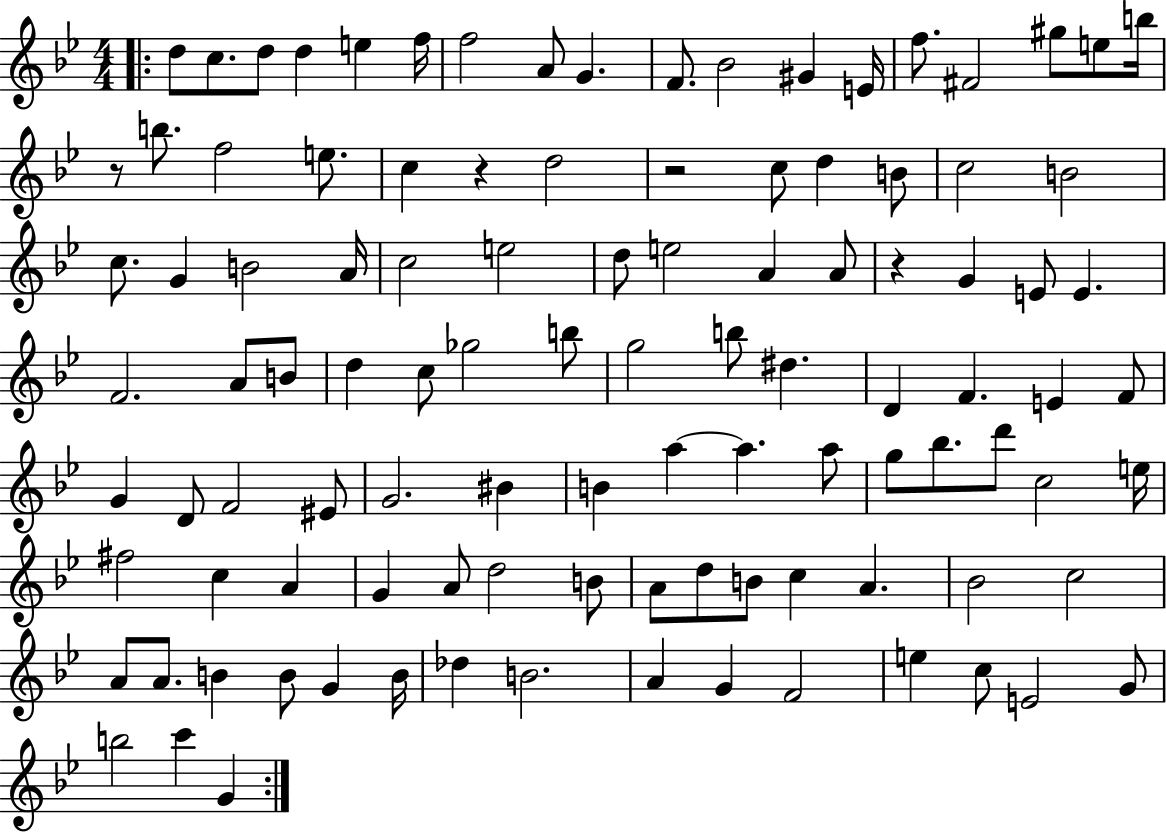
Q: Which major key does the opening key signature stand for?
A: Bb major